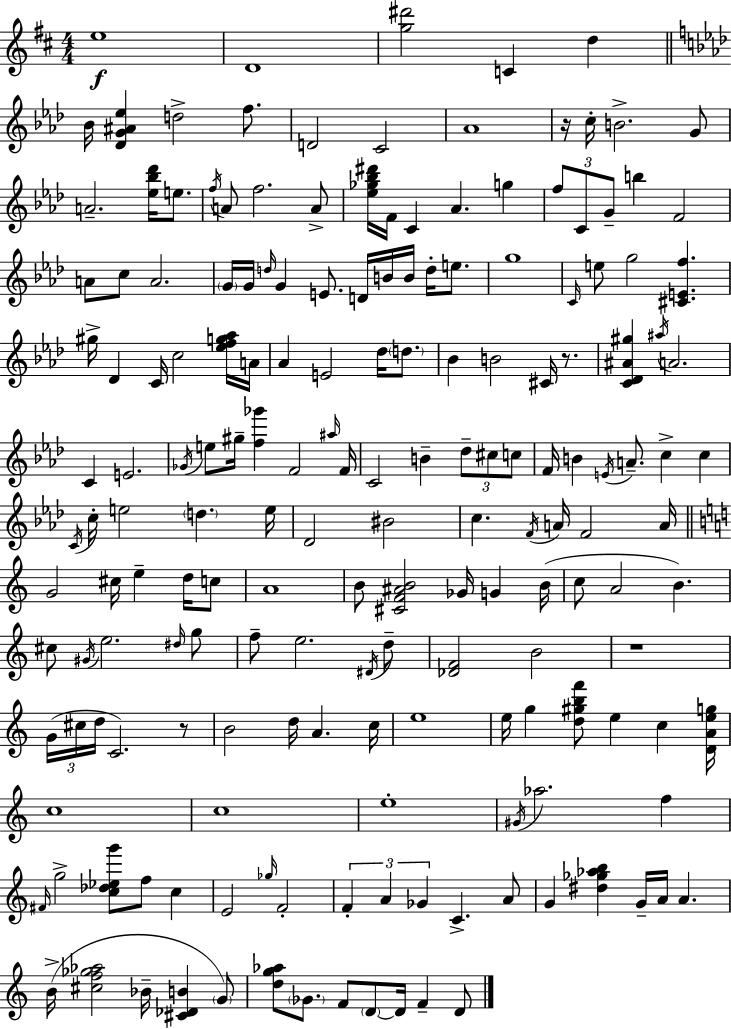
X:1
T:
M:4/4
L:1/8
K:D
!f!e8 | D8 | [g^d']4 =C2 =d2 ||
K:Ab
B/2 [DG^Ae]2 !accent!=d4 f3/2 | =D4 C4 | A8 | z/2 .c/2 !accent!=B6 G |
!tenuto!=A6 [ebd']/2 =e3/2 | {/f/2} =A f6 !accent!=A | [e_gb^d']/2 F/2 C2 A3 =g2 | (3f C !tenuto!G =b2 F4 |
=A c =A6 | G/2 G/2 {=d/2} G2 =E3/2 =D/2 =B/2 =B/2 .=d/2 =e3/2 | g8 | {C/2} =e g4 [^C=Ef]3 |
!accent!^g/2 D2 C/2 c4 [ef=ga]/2 =A/2 | A2 =E4 d/2 =d3/2 | B2 =B4 ^C/2 z3/2 | [CD^A^g]2 {/^a/2} =A6 |
C2 =E6 | {/_G/2} =e !tenuto!^g/2 [f_g']2 F4 {^a/2} F/2 | C4 !tenuto!=B2 (3!tenuto!d ^c =c | F/2 =B2 {/=E/2} !tenuto!=A3/2 !accent!c2 c2 |
{/C/2} .c/2 =e4 =d3 =e/2 | D4 ^B4 | c3 {/F/2} =A/2 F4 =A/2 ||
K:Am
G4 ^c/2 !tenuto!e2 d/2 =c | A8 | B [^CF^AB]4 _G/2 =G2 (B/2 | c A4 B3) |
^c {/^G/2} e6 {^d/2} =g | !tenuto!f e6 {/^D/2} !tenuto!=d | [_DF]4 B4 | z8 |
(3(G/2 ^c/2 d/2 =C6) z | B4 d/2 A3 c/2 | e8 | e/2 g2 [d^gbf'] e2 c2 [DAe=g]/2 |
c8 | c8 | .e8 | {/^G/2} _a6 f2 |
{^F/2} !accent!g4 [c_d_eg'] =f c2 | E4 {_g/2} .F4 | (3.F2 A2 _G2 !accent!C3 A | G2 [^d_g_ab]2 !tenuto!=G/2 =A/2 =A3 |
(!accent!B/2 [^cf_g_a]4 !tenuto!_B/2 [^C_D=B]2 =G) | [dg_a] _G3/2 F D- D/2 !tenuto!F2 D |]